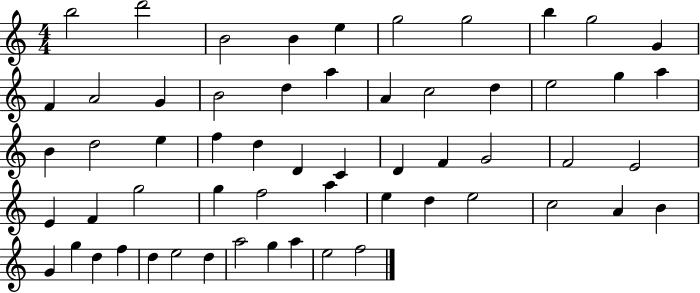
B5/h D6/h B4/h B4/q E5/q G5/h G5/h B5/q G5/h G4/q F4/q A4/h G4/q B4/h D5/q A5/q A4/q C5/h D5/q E5/h G5/q A5/q B4/q D5/h E5/q F5/q D5/q D4/q C4/q D4/q F4/q G4/h F4/h E4/h E4/q F4/q G5/h G5/q F5/h A5/q E5/q D5/q E5/h C5/h A4/q B4/q G4/q G5/q D5/q F5/q D5/q E5/h D5/q A5/h G5/q A5/q E5/h F5/h